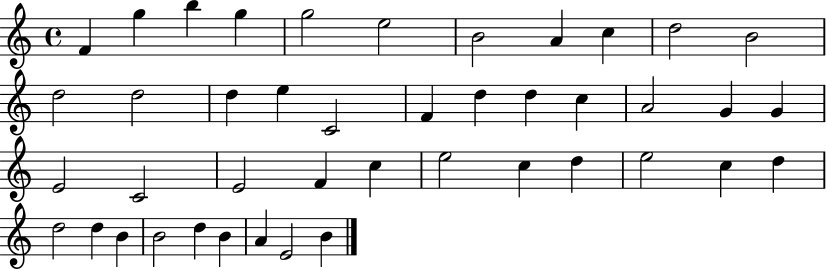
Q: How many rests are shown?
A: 0